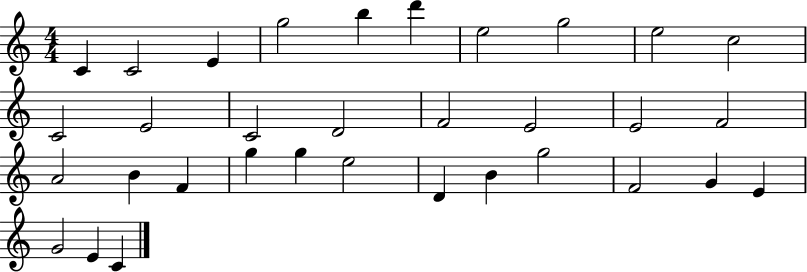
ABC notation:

X:1
T:
M:4/4
L:1/8
K:C
C2 C4 E2 | g4 b2 d'2 | e4 g4 | e4 c4 |
C4 E4 | C4 D4 | F4 E4 | E4 F4 |
A4 B2 F2 | g2 g2 e4 | D2 B2 g4 | F4 G2 E2 |
G4 E2 C2 |]